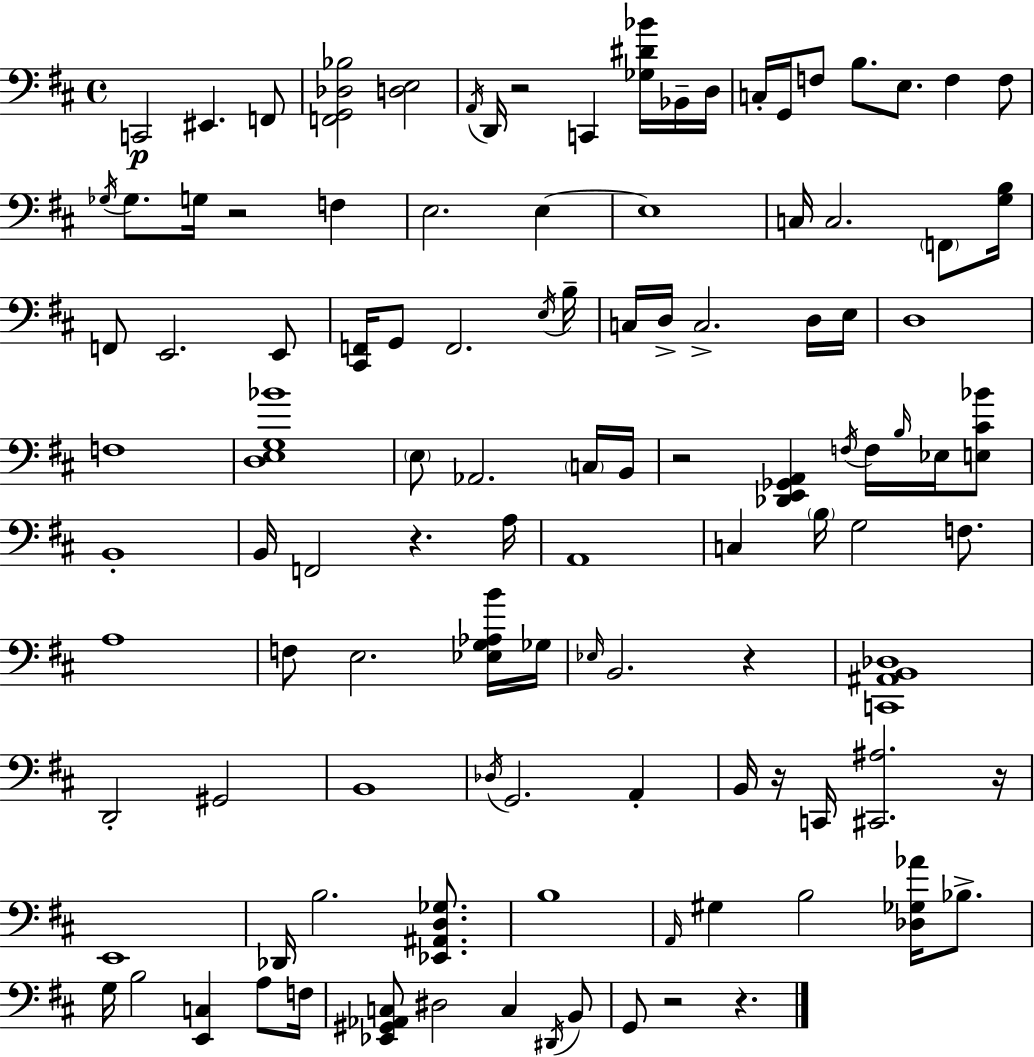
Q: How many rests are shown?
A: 9